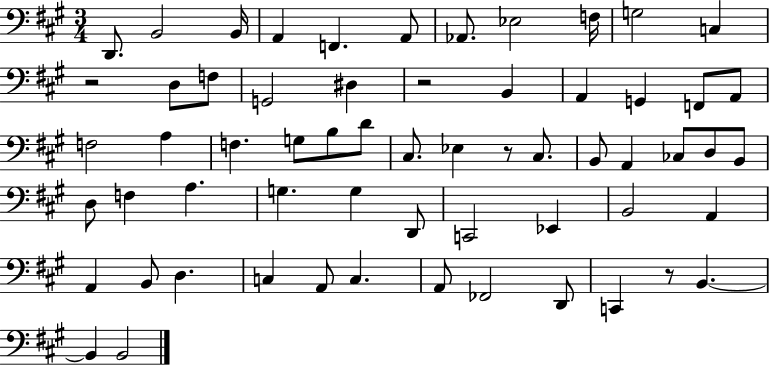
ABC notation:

X:1
T:
M:3/4
L:1/8
K:A clef=bass
D,,3/2 B,,4 B,,/2 | A,,2 =F,,3 A,, | _A,,3/2 _E,4 =F,/2 | =G,4 =C,2 |
z4 D, =F, | =G,,4 ^D,2 | z4 B,,2 | A,,2 =G,,2 =F,, A,, |
=F,4 A,2 | =F,3 =G, B, D | C,3/2 _E,2 z C,3/2 | B,, A,,2 _C, D, B,, |
D, =F,2 A,3 | =G,3 =G,2 D,, | =C,,4 _E,,2 | B,,4 A,,2 |
A,,2 B,, D,3 | =C,2 A,, =C,3 | A,, _F,,4 D,, | =C,,2 z B,,3- |
B,,2 B,,4 |]